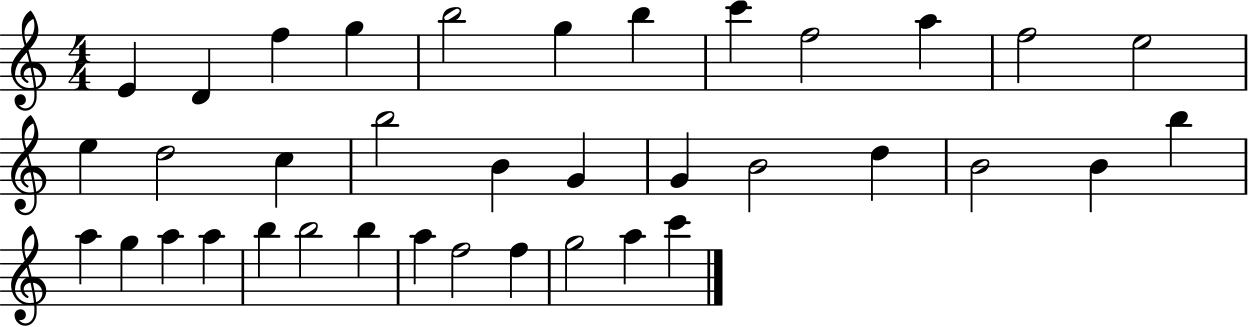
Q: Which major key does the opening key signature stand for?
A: C major